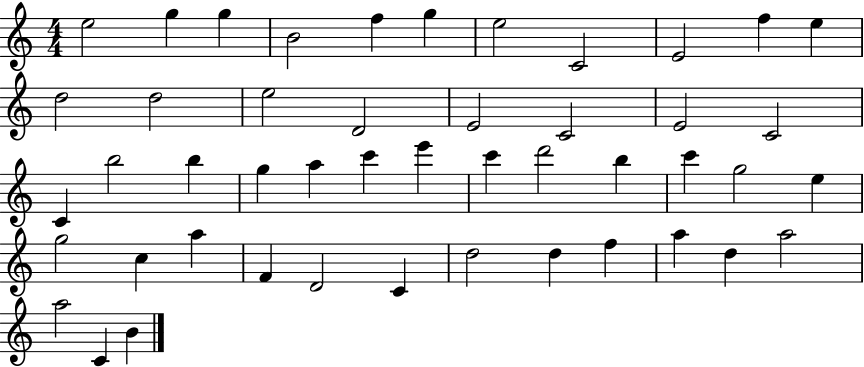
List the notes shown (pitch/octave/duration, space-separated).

E5/h G5/q G5/q B4/h F5/q G5/q E5/h C4/h E4/h F5/q E5/q D5/h D5/h E5/h D4/h E4/h C4/h E4/h C4/h C4/q B5/h B5/q G5/q A5/q C6/q E6/q C6/q D6/h B5/q C6/q G5/h E5/q G5/h C5/q A5/q F4/q D4/h C4/q D5/h D5/q F5/q A5/q D5/q A5/h A5/h C4/q B4/q